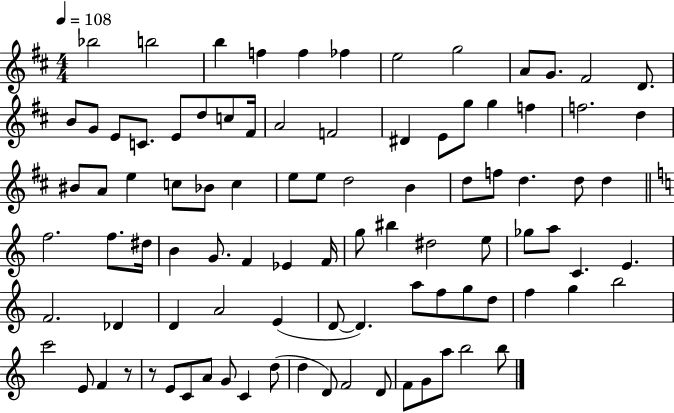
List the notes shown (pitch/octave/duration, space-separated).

Bb5/h B5/h B5/q F5/q F5/q Fb5/q E5/h G5/h A4/e G4/e. F#4/h D4/e. B4/e G4/e E4/e C4/e. E4/e D5/e C5/e F#4/s A4/h F4/h D#4/q E4/e G5/e G5/q F5/q F5/h. D5/q B#4/e A4/e E5/q C5/e Bb4/e C5/q E5/e E5/e D5/h B4/q D5/e F5/e D5/q. D5/e D5/q F5/h. F5/e. D#5/s B4/q G4/e. F4/q Eb4/q F4/s G5/e B#5/q D#5/h E5/e Gb5/e A5/e C4/q. E4/q. F4/h. Db4/q D4/q A4/h E4/q D4/e D4/q. A5/e F5/e G5/e D5/e F5/q G5/q B5/h C6/h E4/e F4/q R/e R/e E4/e C4/e A4/e G4/e C4/q D5/e D5/q D4/e F4/h D4/e F4/e G4/e A5/e B5/h B5/e